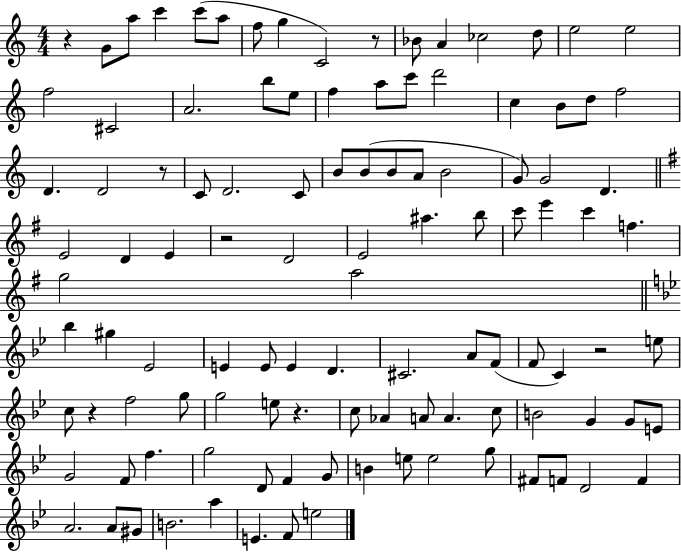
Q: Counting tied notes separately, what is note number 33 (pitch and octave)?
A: B4